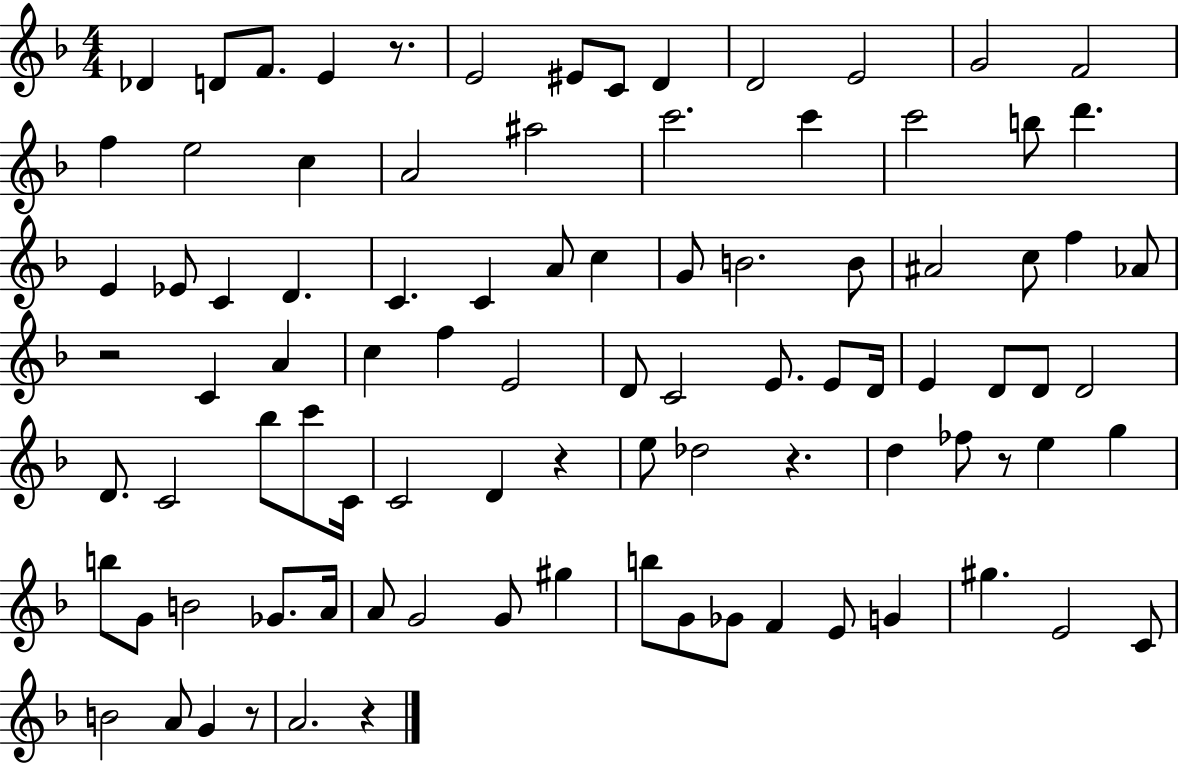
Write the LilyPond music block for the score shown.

{
  \clef treble
  \numericTimeSignature
  \time 4/4
  \key f \major
  des'4 d'8 f'8. e'4 r8. | e'2 eis'8 c'8 d'4 | d'2 e'2 | g'2 f'2 | \break f''4 e''2 c''4 | a'2 ais''2 | c'''2. c'''4 | c'''2 b''8 d'''4. | \break e'4 ees'8 c'4 d'4. | c'4. c'4 a'8 c''4 | g'8 b'2. b'8 | ais'2 c''8 f''4 aes'8 | \break r2 c'4 a'4 | c''4 f''4 e'2 | d'8 c'2 e'8. e'8 d'16 | e'4 d'8 d'8 d'2 | \break d'8. c'2 bes''8 c'''8 c'16 | c'2 d'4 r4 | e''8 des''2 r4. | d''4 fes''8 r8 e''4 g''4 | \break b''8 g'8 b'2 ges'8. a'16 | a'8 g'2 g'8 gis''4 | b''8 g'8 ges'8 f'4 e'8 g'4 | gis''4. e'2 c'8 | \break b'2 a'8 g'4 r8 | a'2. r4 | \bar "|."
}